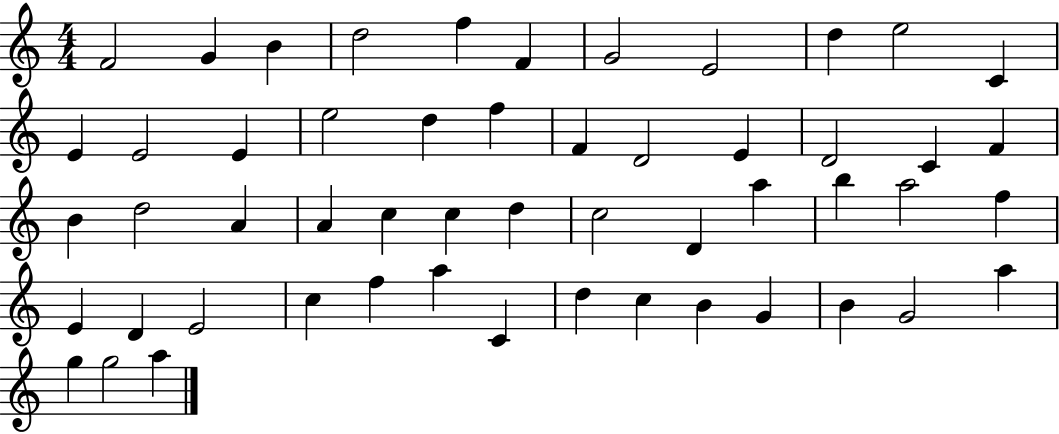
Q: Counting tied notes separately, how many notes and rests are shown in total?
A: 53